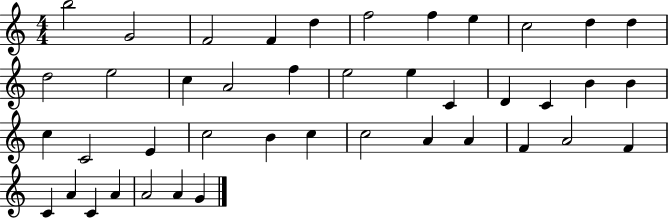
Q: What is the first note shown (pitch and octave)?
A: B5